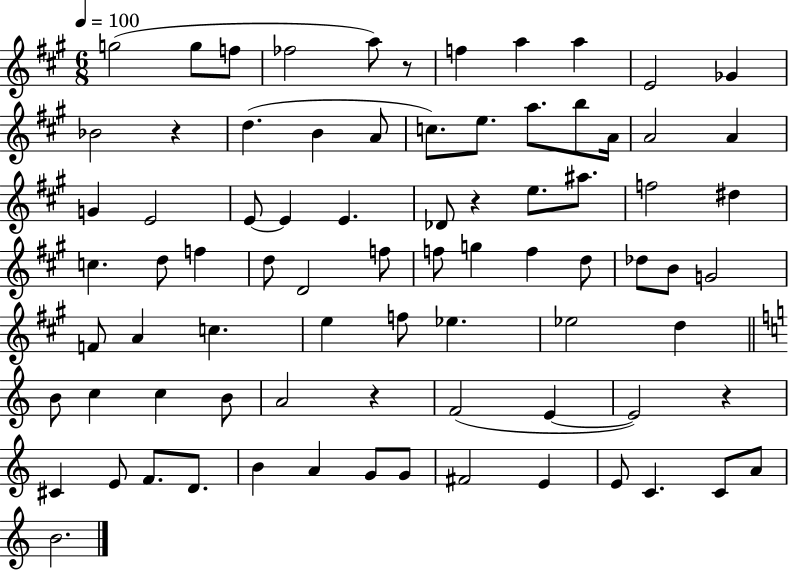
{
  \clef treble
  \numericTimeSignature
  \time 6/8
  \key a \major
  \tempo 4 = 100
  g''2( g''8 f''8 | fes''2 a''8) r8 | f''4 a''4 a''4 | e'2 ges'4 | \break bes'2 r4 | d''4.( b'4 a'8 | c''8.) e''8. a''8. b''8 a'16 | a'2 a'4 | \break g'4 e'2 | e'8~ e'4 e'4. | des'8 r4 e''8. ais''8. | f''2 dis''4 | \break c''4. d''8 f''4 | d''8 d'2 f''8 | f''8 g''4 f''4 d''8 | des''8 b'8 g'2 | \break f'8 a'4 c''4. | e''4 f''8 ees''4. | ees''2 d''4 | \bar "||" \break \key a \minor b'8 c''4 c''4 b'8 | a'2 r4 | f'2( e'4~ | e'2) r4 | \break cis'4 e'8 f'8. d'8. | b'4 a'4 g'8 g'8 | fis'2 e'4 | e'8 c'4. c'8 a'8 | \break b'2. | \bar "|."
}